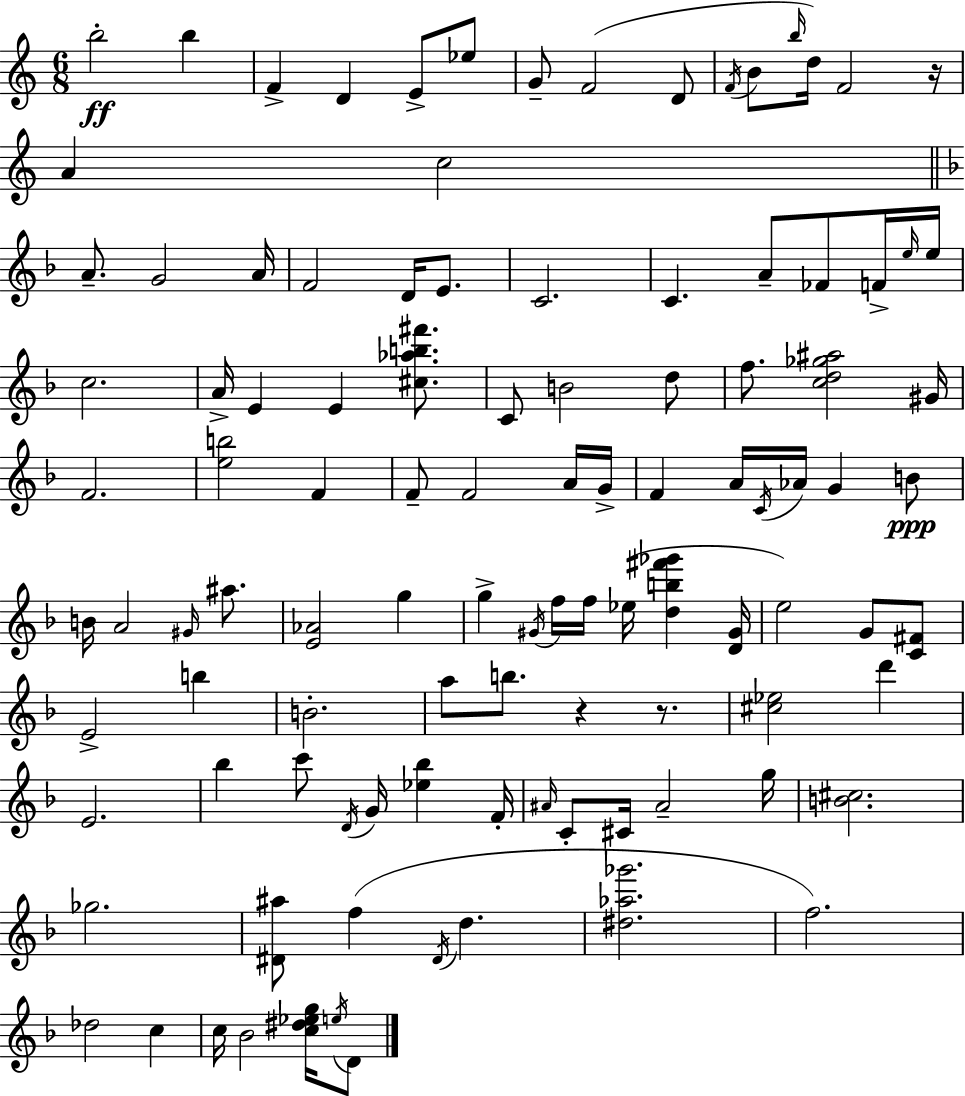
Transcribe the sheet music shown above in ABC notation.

X:1
T:
M:6/8
L:1/8
K:C
!ff!.b4 b2 | !accent!F2 D2 !accent!E _e | !tenuto!G (F4 D | {/F/2} B {b/2} d/2) F4 z/2 |
A2 c4 ||
K:Dm
!tenuto!A3/2 G4 A/2 | F4 D/2 E3/2 | C6 | C3 !tenuto!A _F !accent!=F/2 {e/2} e/2 |
c6 | !accent!A/2 E2 E2 [^c_a=b^f']3/2 | C =B4 d | f3/2 [cd_g^a]4 ^G/2 |
F6 | [e=b]4 F2 | !tenuto!F F4 A/2 !accent!G/2 | F2 A/2 {/C/2} _A/2 G2 !ppp!=B |
=B/2 A4 {^G/2} ^a3/2 | [E_A]4 g2 | !accent!g2 {/^G/2} f/2 f/2 (_e/2 [d=b^f'_g']2 [D^G]/2 | e4) G [C^F] |
!accent!E4 =b2 | .=B6 | a =b3/2 z2 z3/2 | [^c_e]4 d'2 |
E6 | b2 c' {/D/2} G/2 [_eb]2 .F/2 | {^A/2} .C ^C/2 !tenuto!^A4 g/2 | [=B^c]6 |
_g6 | [^D^a] (f2 {/^D/2} =d3 | [^d_a_g']6 | f6) |
_d4 c2 | c/2 B4 [c^d_eg]/2 {/=e/2} =D |]